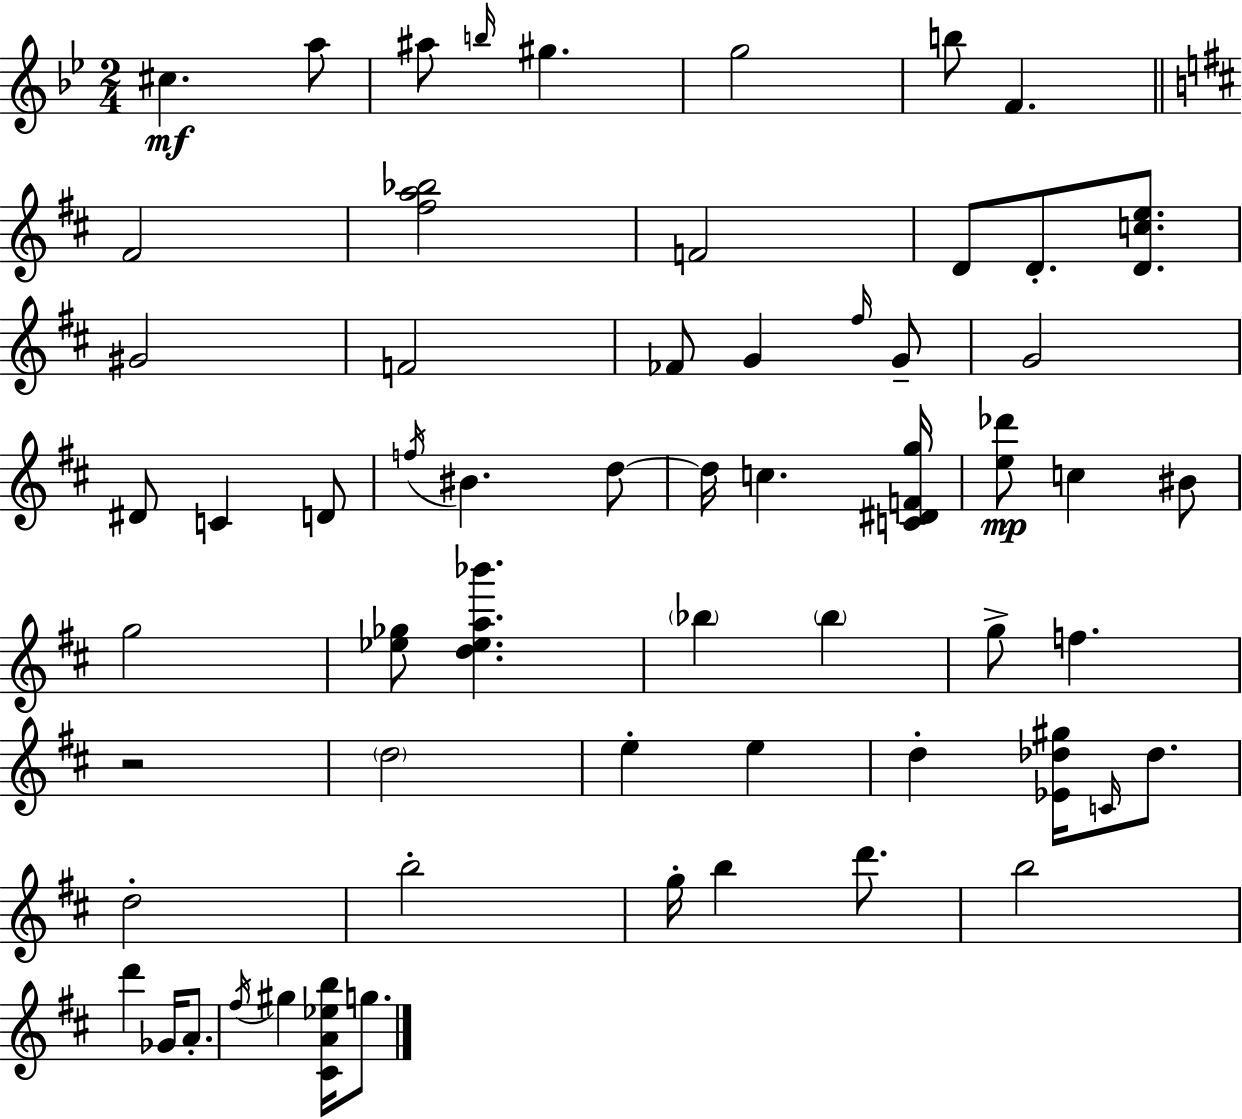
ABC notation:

X:1
T:
M:2/4
L:1/8
K:Bb
!mf!^c3 a | ^a {=b/2} ^g3 | g4 | =b F3 ||
K:D
F4 | [fa_b]4 | =F4 | D .D3/2 [D=ce]3/2 |
^G4 | =F4 | _F G2 {^f/2} !tenuto!G | G4 |
^D =C2 =D | {/=f/2} ^B3 d- | d/2 =c3 [=C^D=Fg]/2 | !mp![e_d'] =c2 ^B |
g4 | [_e_g] [d_ea_b']3 | _b2 _b2 | !accent!g =f3 |
z4 | d4 | .e2 e2 | .d2 [_E_d^g]/2 {=C/2} _d3/2 |
.d4 | .b4 | .g/2 b2 d'3/2 | b4 |
d'2 _G/2 .A3/2 | {/f/2} ^g2 [CA_eb]/2 =g3/2 |]